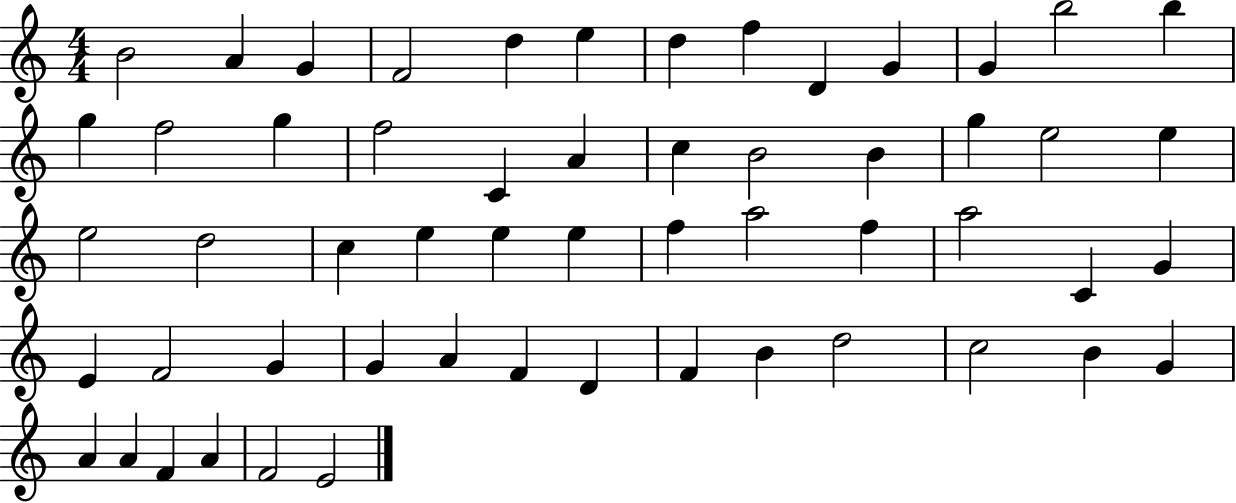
X:1
T:
M:4/4
L:1/8
K:C
B4 A2 G2 | F4 d2 e2 | d2 f2 D2 G2 | G2 b4 b2 |
g2 f4 g2 | f4 C2 A2 | c2 B4 B2 | g2 e4 e2 |
e4 d4 | c2 e2 e2 e2 | f2 a4 f2 | a4 C2 G2 |
E2 F4 G2 | G2 A2 F2 D2 | F2 B2 d4 | c4 B2 G2 |
A2 A2 F2 A2 | F4 E4 |]